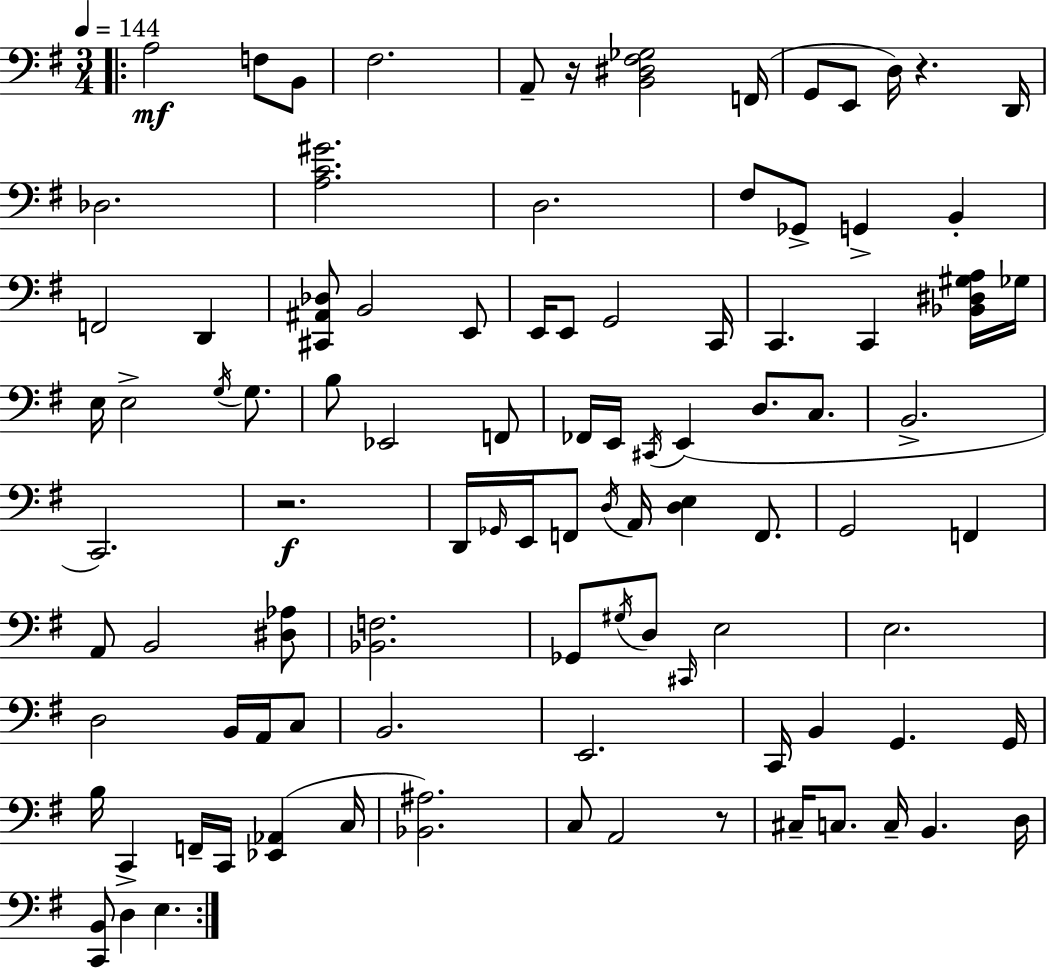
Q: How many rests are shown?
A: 4